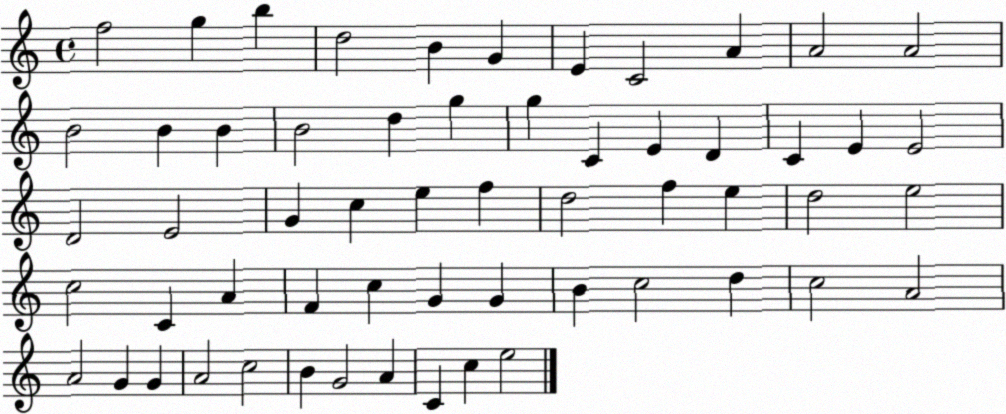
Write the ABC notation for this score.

X:1
T:
M:C
L:1/8
K:C
f4 g2 b2 | d4 B2 G2 | E2 C4 A2 | A4 A4 |
B4 B2 B2 | B4 d2 g2 | g2 C2 E2 D2 | C2 E2 E4 |
D4 E4 | G2 c2 e2 f2 | d4 f2 e2 | d4 e4 |
c4 C2 A2 | F2 c2 G2 G2 | B2 c4 d2 | c4 A4 |
A4 G2 G2 | A4 c4 | B2 G4 A2 | C2 c2 e4 |]